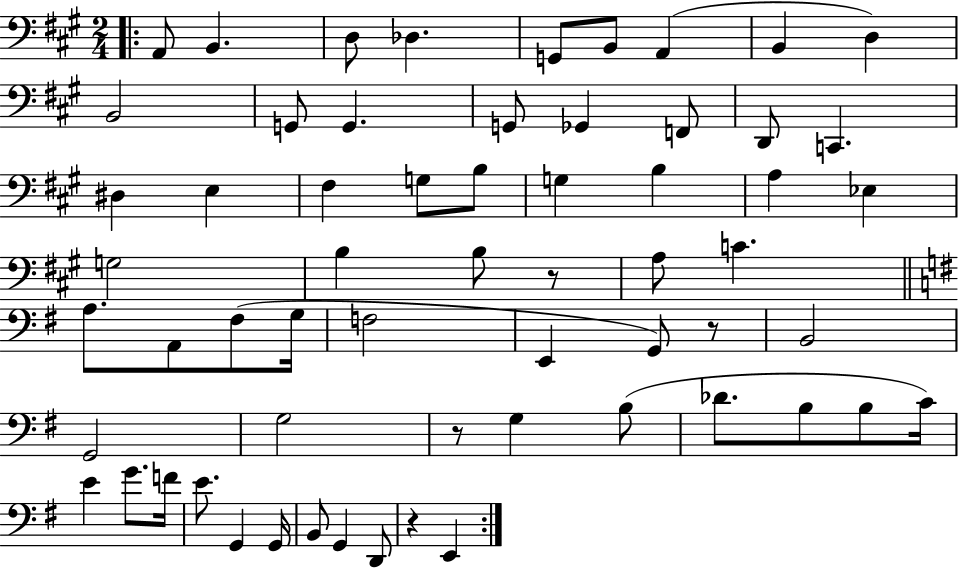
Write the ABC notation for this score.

X:1
T:
M:2/4
L:1/8
K:A clef=bass
|: A,, B,,3 | D, _D,3 | =G,, B,, (A,,2 | B,,2 D,2) |
B,,4 | =G,, =G,,3 | =G,, _G,,2 =F,, | D,, =C,,3 |
^D,2 E,2 | F,2 =G, B, | =G,2 B,2 | A,2 _E,2 |
=G,4 | B,2 B, z | A, =C3 ||
K:G clef=bass
A,3/2 A,, (F, G,/2 | =F,4 | E,,2 G,,) z | B,,4 |
G,,4 | G,4 | z G,2 (B, | _D3/2 B, B, C/2) |
E2 G3/2 =F/2 | E3/2 G,,2 G,,/2 | B,, G,,2 D,, | z2 E,,2 :|